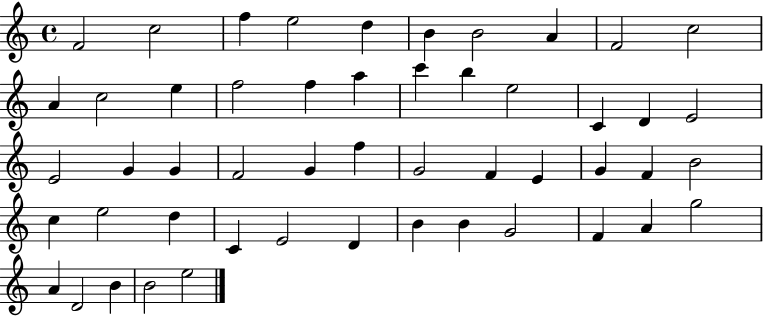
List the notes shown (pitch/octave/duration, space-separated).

F4/h C5/h F5/q E5/h D5/q B4/q B4/h A4/q F4/h C5/h A4/q C5/h E5/q F5/h F5/q A5/q C6/q B5/q E5/h C4/q D4/q E4/h E4/h G4/q G4/q F4/h G4/q F5/q G4/h F4/q E4/q G4/q F4/q B4/h C5/q E5/h D5/q C4/q E4/h D4/q B4/q B4/q G4/h F4/q A4/q G5/h A4/q D4/h B4/q B4/h E5/h